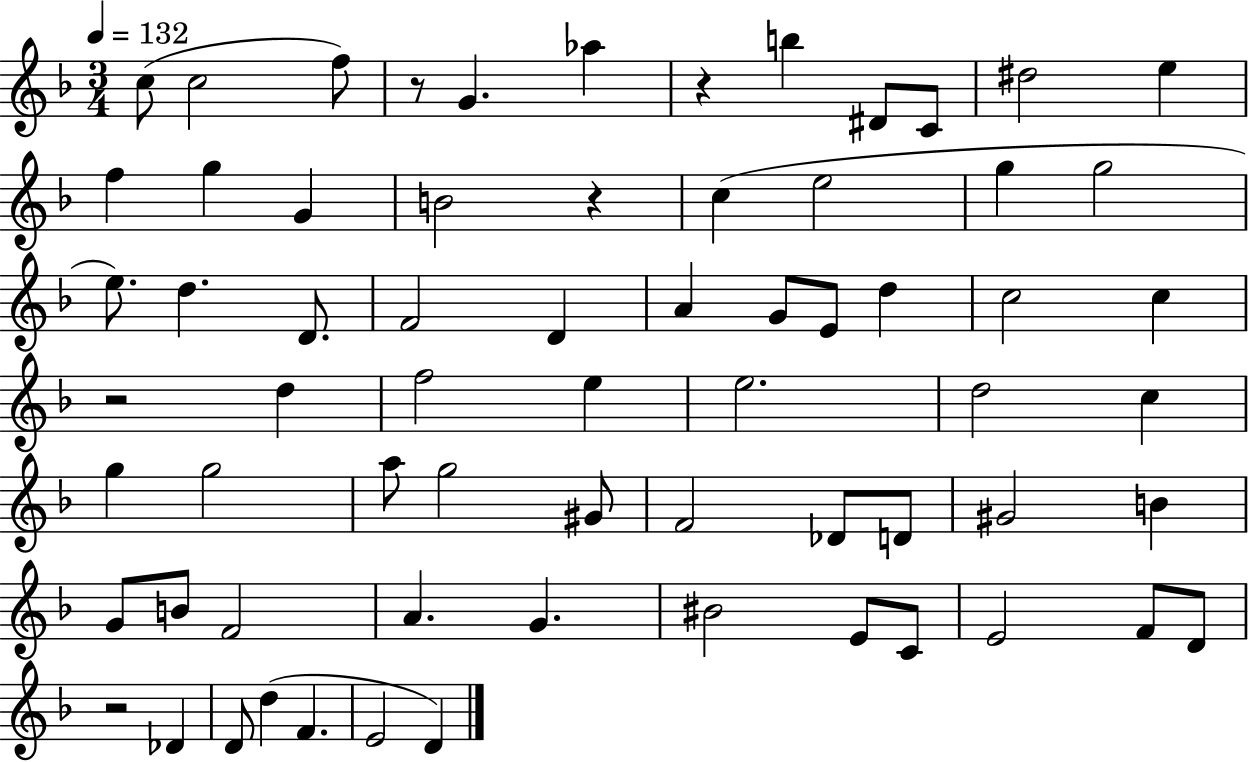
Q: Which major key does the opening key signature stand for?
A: F major